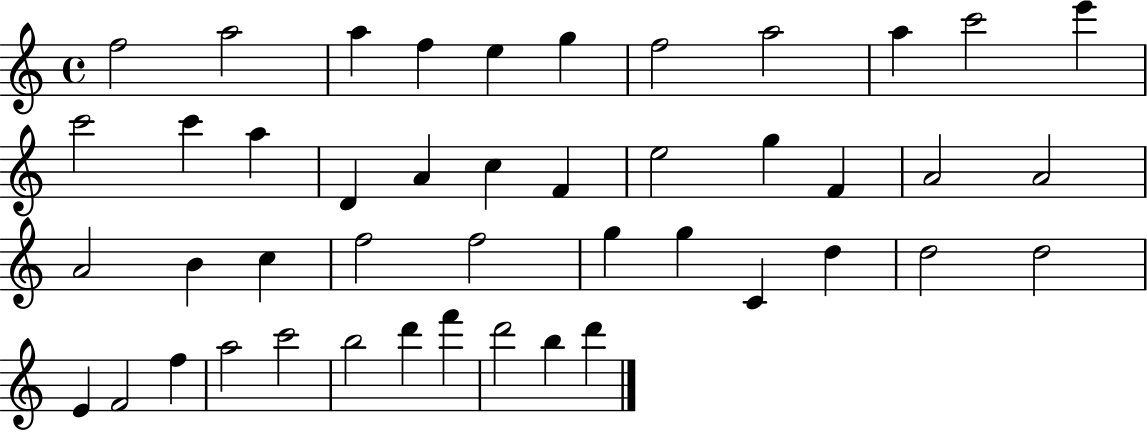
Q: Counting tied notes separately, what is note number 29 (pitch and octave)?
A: G5